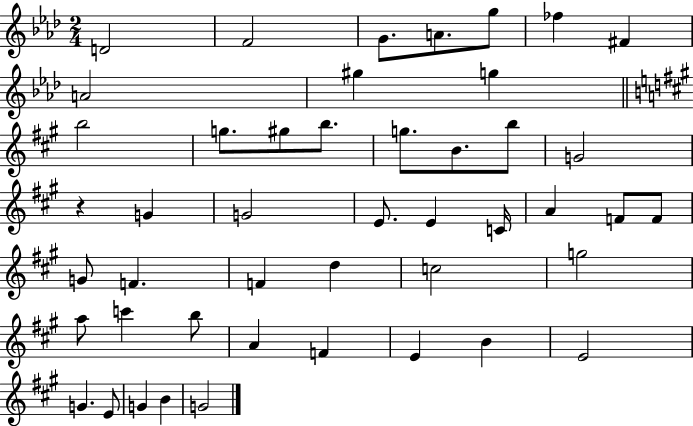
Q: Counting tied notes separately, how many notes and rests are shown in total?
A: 46